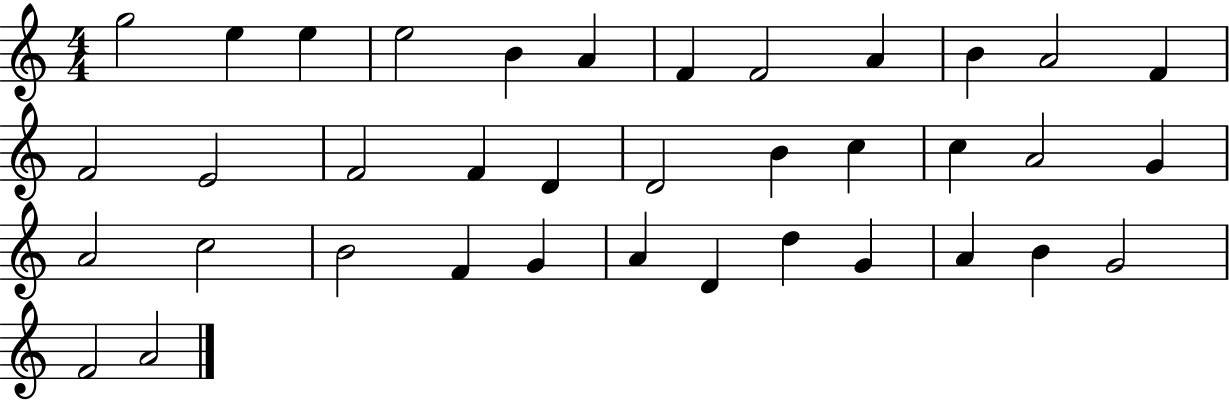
G5/h E5/q E5/q E5/h B4/q A4/q F4/q F4/h A4/q B4/q A4/h F4/q F4/h E4/h F4/h F4/q D4/q D4/h B4/q C5/q C5/q A4/h G4/q A4/h C5/h B4/h F4/q G4/q A4/q D4/q D5/q G4/q A4/q B4/q G4/h F4/h A4/h